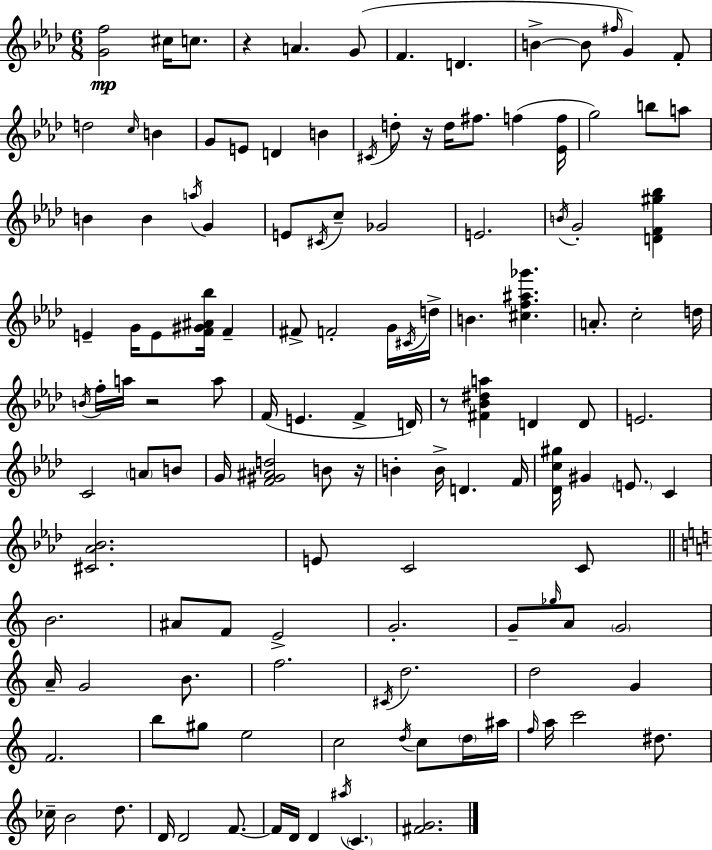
X:1
T:
M:6/8
L:1/8
K:Ab
!mp![Gf]4 ^c/2 =c3/2 | z2 =A3 (G | F3 =D3 | !accent!=B2- =B {^f/2} G2) .=F |
=d4 {c/2} =B2 | G =E =D2 =B2 | {/^C/2} .=d z/2 =d/2 ^f3/2 (=f2 [E=f]/2 | g4) =b =a |
=B2 =B2 {/=a/2} G2 | =E {/^C/2} !tenuto!=c _G4 | =E6 | {/=B/2} .G4 [=DF^g_b]2 |
!tenuto!=E2 G/2 =E [F^G^Ab]/2 !tenuto!F2 | !accent!^F .=F4 G/2 {/^C/2} !accent!=d/2 | =B3 [^cf^a_g']3 | .=A3/2 .c4 =d/2 |
{/=B/2} .f/2 =a/2 z4 =a | (F/2 =E3 !accent!F2 =D/2) | z [^FB^d=a]2 =D2 =D | =E6 |
C4 =A =B | G/2 [F^G^A=d]4 =B z/2 | .=B2 !accent!=B/2 =D3 F/2 | [Dc^g]/2 ^G2 =E3/2 C2 |
[^CAB]6 | =E C4 C ||
K:C
B6 | ^A F !accent!E4 | .G6 | !tenuto!G {_g/2} A =G4 |
!tenuto!A/2 G4 B3/2 | f6 | {/^C/2} d6 | d4 G2 |
F6 | b ^g e4 | c4 {/d/2} c d/2 ^a/2 | {f/2} a/2 c'4 ^d3/2 |
!tenuto!_c/2 B4 d3/2 | D/2 D4 F3/2- | F/2 D/2 D2 {/^a/2} C3 | [^FG]6 |]